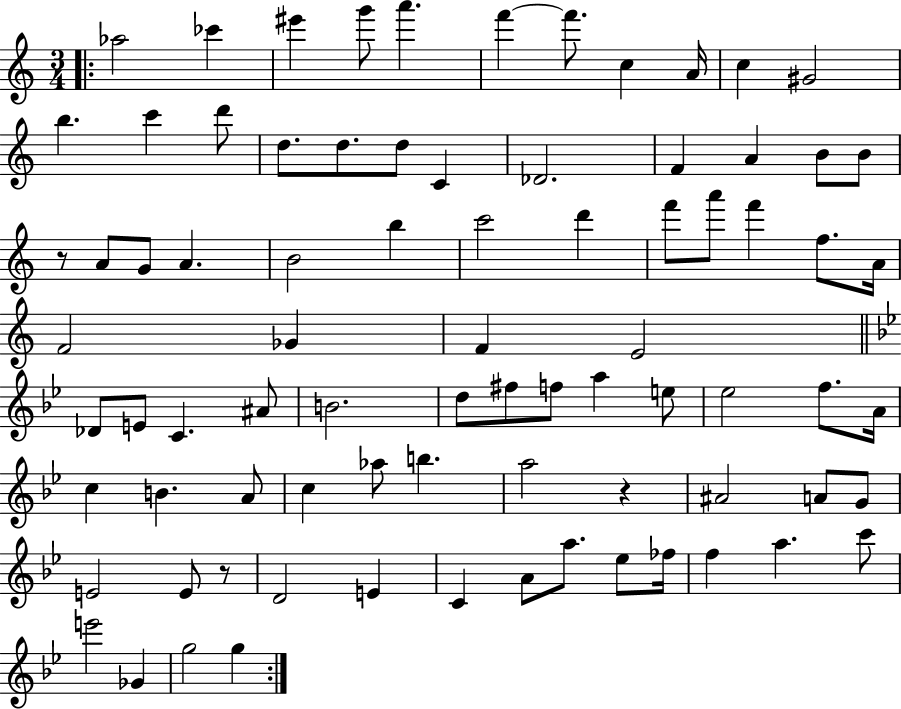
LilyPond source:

{
  \clef treble
  \numericTimeSignature
  \time 3/4
  \key c \major
  \repeat volta 2 { \bar ".|:" aes''2 ces'''4 | eis'''4 g'''8 a'''4. | f'''4~ f'''8. c''4 a'16 | c''4 gis'2 | \break b''4. c'''4 d'''8 | d''8. d''8. d''8 c'4 | des'2. | f'4 a'4 b'8 b'8 | \break r8 a'8 g'8 a'4. | b'2 b''4 | c'''2 d'''4 | f'''8 a'''8 f'''4 f''8. a'16 | \break f'2 ges'4 | f'4 e'2 | \bar "||" \break \key bes \major des'8 e'8 c'4. ais'8 | b'2. | d''8 fis''8 f''8 a''4 e''8 | ees''2 f''8. a'16 | \break c''4 b'4. a'8 | c''4 aes''8 b''4. | a''2 r4 | ais'2 a'8 g'8 | \break e'2 e'8 r8 | d'2 e'4 | c'4 a'8 a''8. ees''8 fes''16 | f''4 a''4. c'''8 | \break e'''2 ges'4 | g''2 g''4 | }
}